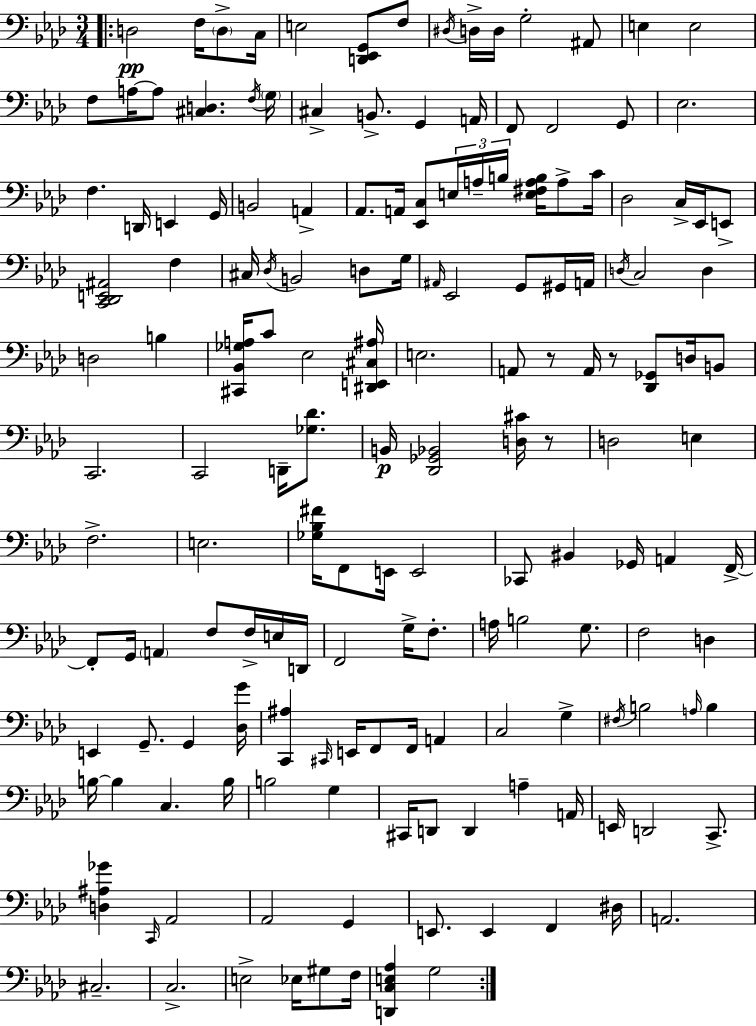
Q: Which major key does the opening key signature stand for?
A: Ab major